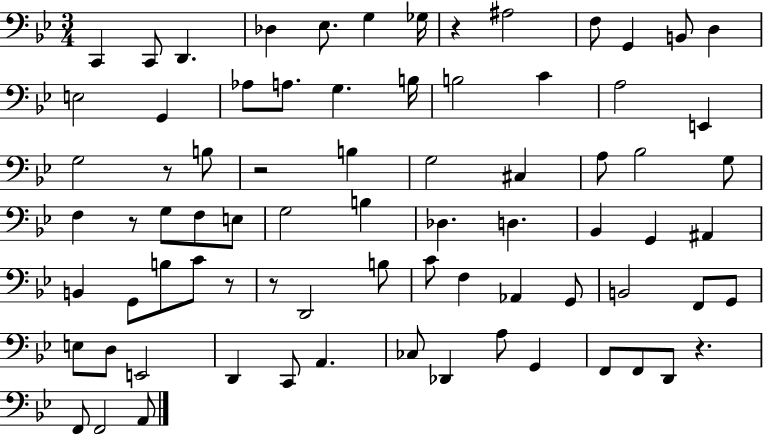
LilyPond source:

{
  \clef bass
  \numericTimeSignature
  \time 3/4
  \key bes \major
  c,4 c,8 d,4. | des4 ees8. g4 ges16 | r4 ais2 | f8 g,4 b,8 d4 | \break e2 g,4 | aes8 a8. g4. b16 | b2 c'4 | a2 e,4 | \break g2 r8 b8 | r2 b4 | g2 cis4 | a8 bes2 g8 | \break f4 r8 g8 f8 e8 | g2 b4 | des4. d4. | bes,4 g,4 ais,4 | \break b,4 g,8 b8 c'8 r8 | r8 d,2 b8 | c'8 f4 aes,4 g,8 | b,2 f,8 g,8 | \break e8 d8 e,2 | d,4 c,8 a,4. | ces8 des,4 a8 g,4 | f,8 f,8 d,8 r4. | \break f,8 f,2 a,8 | \bar "|."
}